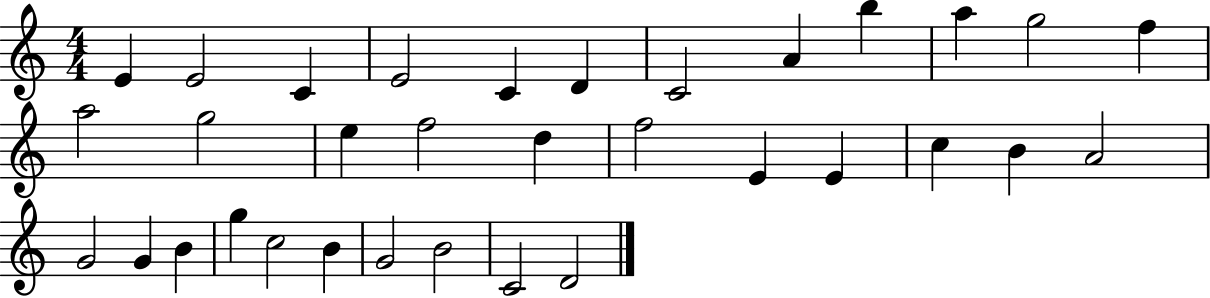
X:1
T:
M:4/4
L:1/8
K:C
E2 E4 C2 | E4 C2 D2 | C4 A2 b2 | a2 g4 f2 |
a4 g4 | e2 f4 d2 | f4 E2 E2 | c2 B2 A4 |
G4 G2 B2 | g2 c4 B2 | G4 B4 | C4 D4 |]